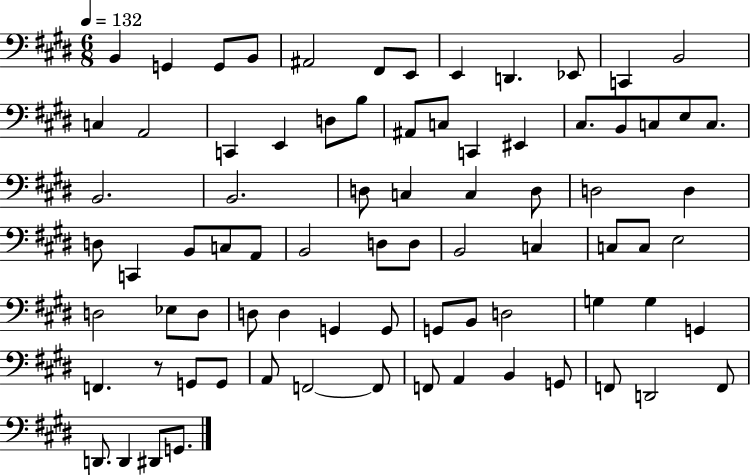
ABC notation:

X:1
T:
M:6/8
L:1/8
Q:1/4=132
K:E clef=bass
B,,2 =G,,2 =G,, B,, | ^A,,4 F,, E,, | E,,2 =D,,3 _E,, | =C,,2 B,,4 |
=C,2 A,,4 | =C,,2 E,,2 =D, B, | ^A,, =C, =C,,2 ^E,,2 | C,3/2 B,, =C, E, =C,3/2 |
B,,6 | B,,6 | =D, =C,2 =C,2 =D, | =D,4 =D,2 |
=D, =C,,2 B,, =C, A,, | B,,4 =D, =D, | B,,4 =C,2 | =C, =C, E,4 |
=D,4 _E, =D, | =D, =D,2 =G,,2 =G,, | =G,, B,, =D,4 | =G,2 =G,2 =G,,2 |
=F,,3 z =G,, =G,, | A,, =F,,4- =F,, | =F,, A,,2 B,,2 =G,, | =F,, =D,,4 =F,, |
=D,,3/2 =D,,2 ^D,, =G,,3/2 |]